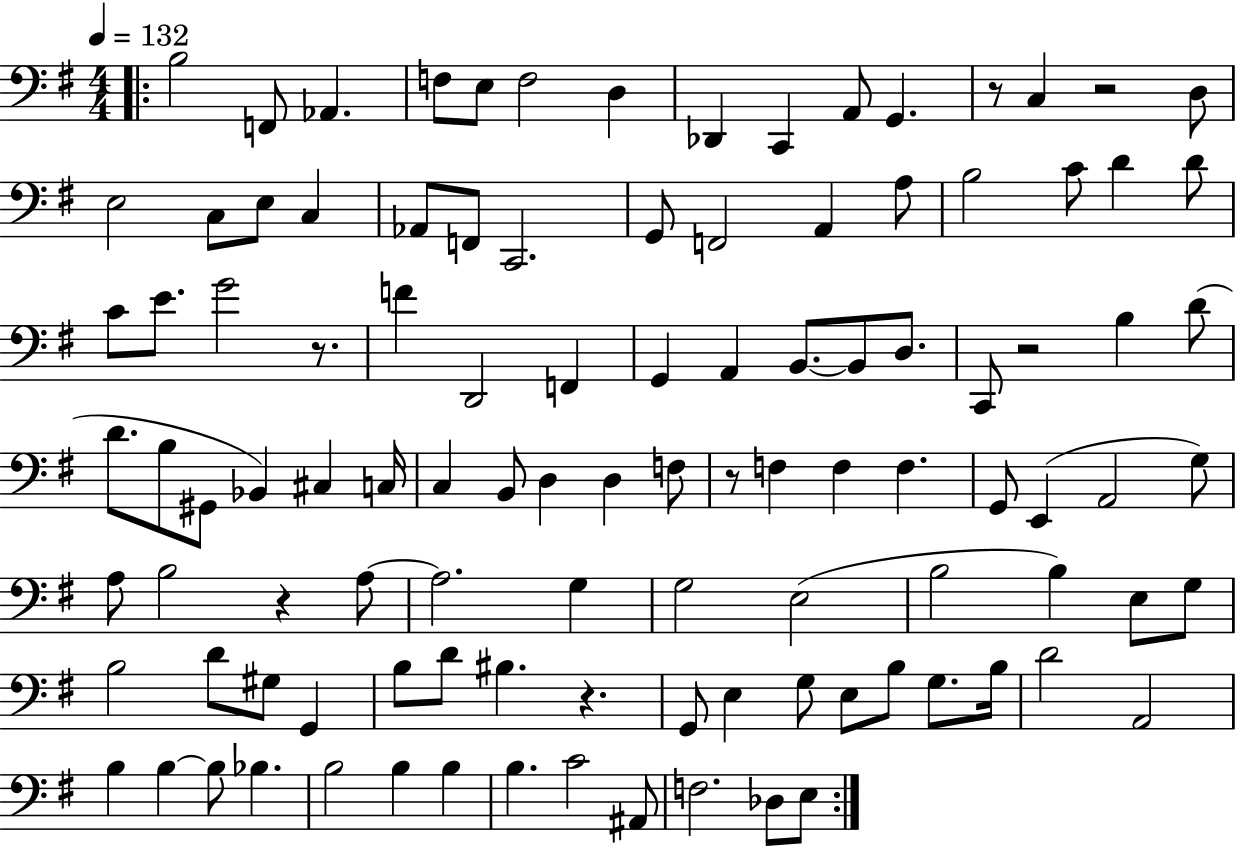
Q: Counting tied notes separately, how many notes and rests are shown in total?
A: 107